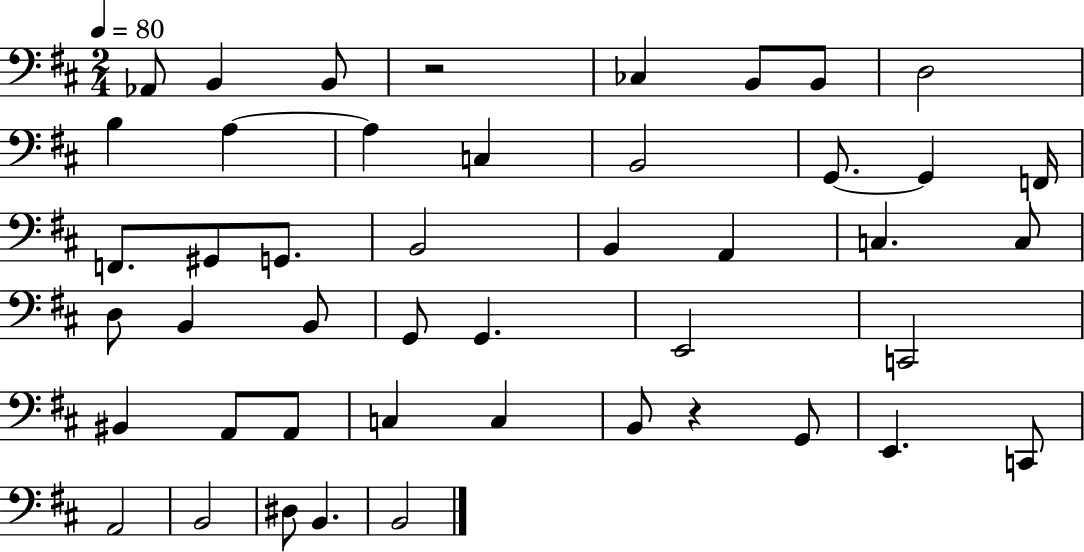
Ab2/e B2/q B2/e R/h Cb3/q B2/e B2/e D3/h B3/q A3/q A3/q C3/q B2/h G2/e. G2/q F2/s F2/e. G#2/e G2/e. B2/h B2/q A2/q C3/q. C3/e D3/e B2/q B2/e G2/e G2/q. E2/h C2/h B#2/q A2/e A2/e C3/q C3/q B2/e R/q G2/e E2/q. C2/e A2/h B2/h D#3/e B2/q. B2/h